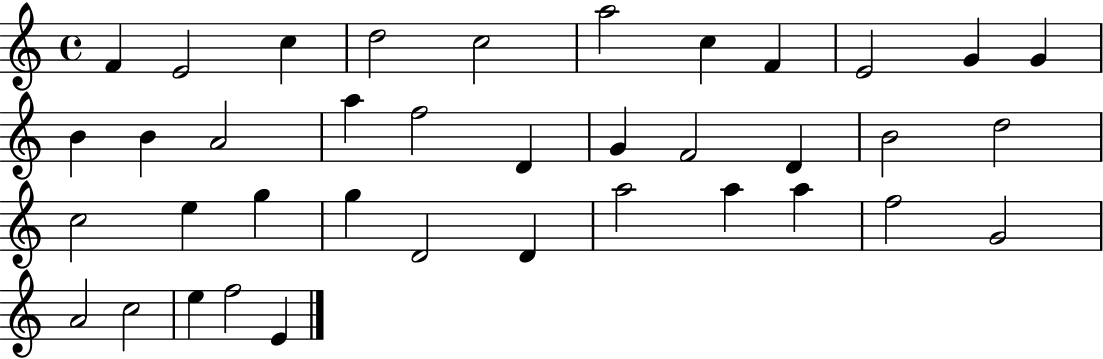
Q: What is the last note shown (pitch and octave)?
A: E4